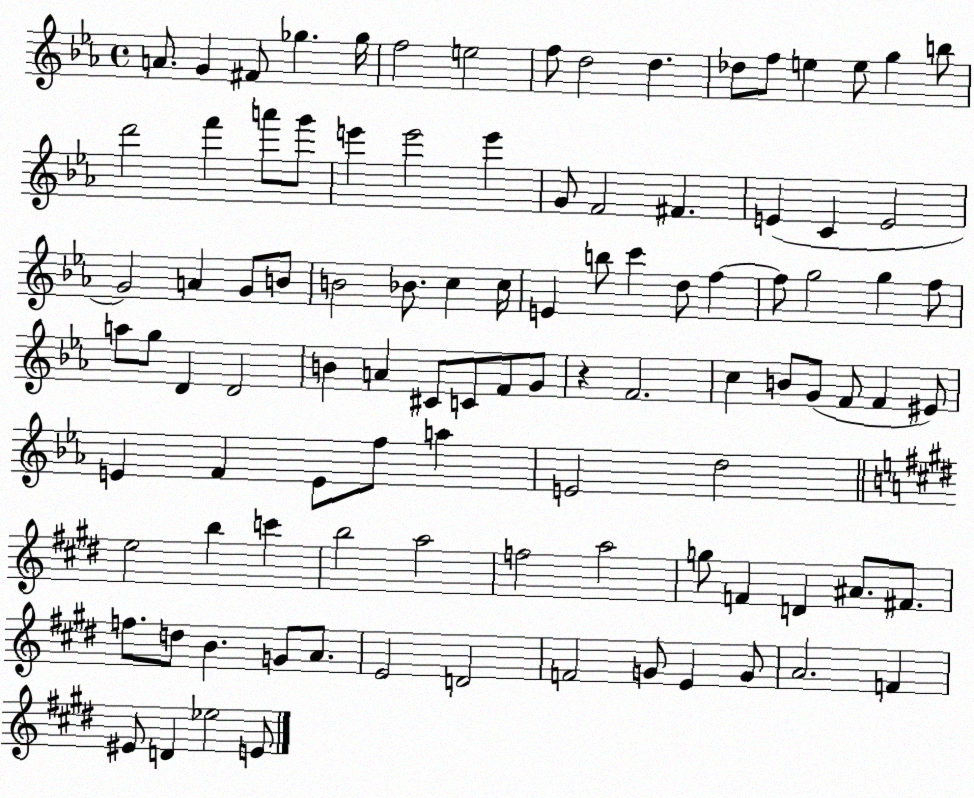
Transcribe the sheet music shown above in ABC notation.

X:1
T:
M:C
L:1/8
K:Eb
=A3/2 G2 ^F _g3 _g/2 | f4 =e4 | f d4 d3 | _d f =e2 =e g2 =b |
d'4 f'2 =a' g' | =e'2 =e'4 =e'2 | G F4 ^F3 | (=E2 C2 =E4 |
G4) =A2 G =B | =B4 _B3/2 c2 c/2 | =E2 =b c'2 d f2- | f g4 g2 f |
=a g D2 D4 | =B2 =A2 ^C =C F G | z2 F6 | c2 =B (G F F2 ^E) |
=E2 F2 =E f =a2 | =E4 d4 ||
K:E
e4 b2 =c'2 | b4 a4 | =f4 a4 | =g =F2 =D2 ^A3/2 ^F3/2 |
=f3/2 =d B3 =G A3/2 | E4 =D4 | =F4 =G E2 =G | A6 =F2 |
^E =D2 _e4 =E |]